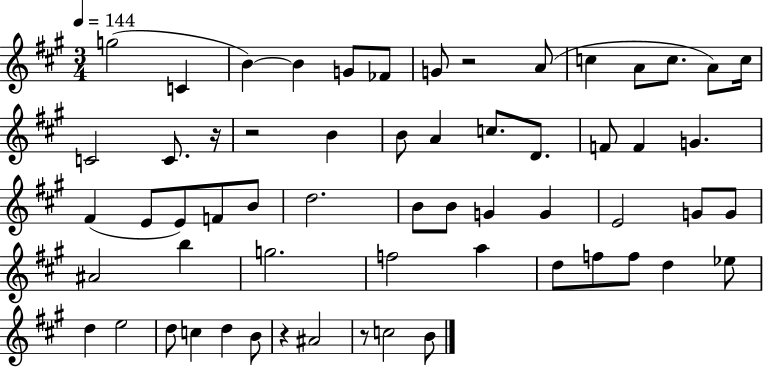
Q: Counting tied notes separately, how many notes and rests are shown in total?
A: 60